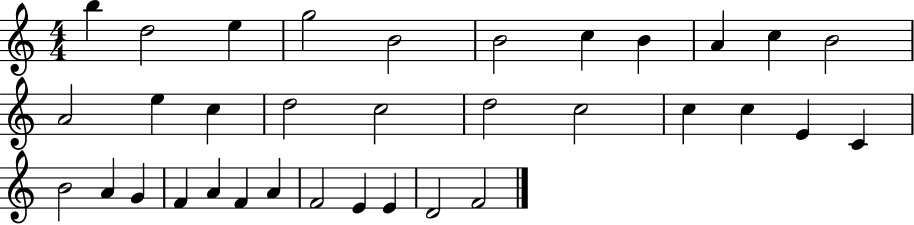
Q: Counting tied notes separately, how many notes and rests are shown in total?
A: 34